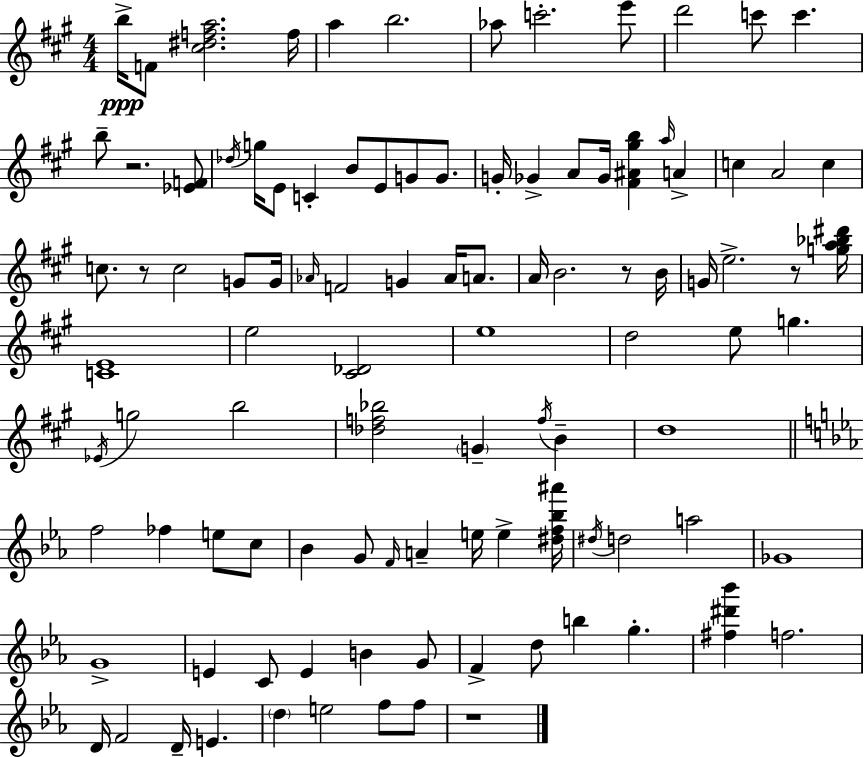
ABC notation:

X:1
T:
M:4/4
L:1/8
K:A
!ppp!!accent!b/2 =F [c^d=fa]6 =f/2 | a2 b6 | _a .=c'6 e' | d'4 =c' =c'3 |
!tenuto!b z6 [_E=F] | {/_d/2} =g/2 E .=C2 B E =G =G3/2 | .=G/2 !accent!_G2 A _G/2 [F^A^gb]2 {=a/2} !accent!=A2 | =c2 A4 =c2 |
=c3/2 z =c4 =G =G/2 | {_A/2} =F4 =G2 _A/2 =A3/2 | A/2 B6 z B/2 | =G/2 !accent!e6 z [=ga_b^d']/2 |
[=CE]8 | e4 [C_D]4 | e8 | d4 e =g3 |
{/_E/2} =g4 b4 | [_d=f_b]4 !tenuto!=G2 {/=f/2} !tenuto!=B2 | d8 ||
K:Cm
f4 _f2 =e c | B2 G {F/2} !tenuto!=A2 =e/2 !accent!=e2 [^dfb^a']/2 | {/^d/2} =d4 =a4 | _G8 |
!accent!G8 | =E2 C =E2 =B2 G | !accent!F2 d =b2 .g3 | [^f^d'b']2 =f6 |
D/2 F4 !tenuto!D/2 =E3 | d2 =e4 f f | z8 |]